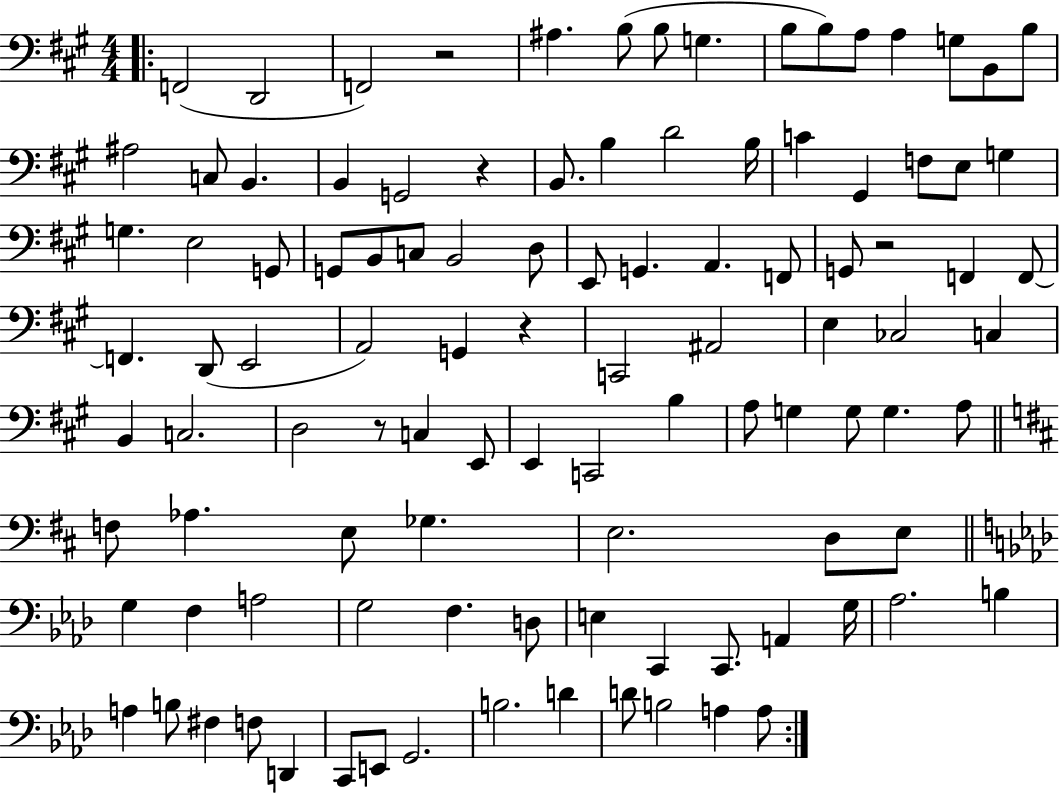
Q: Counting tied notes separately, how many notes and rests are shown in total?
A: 105